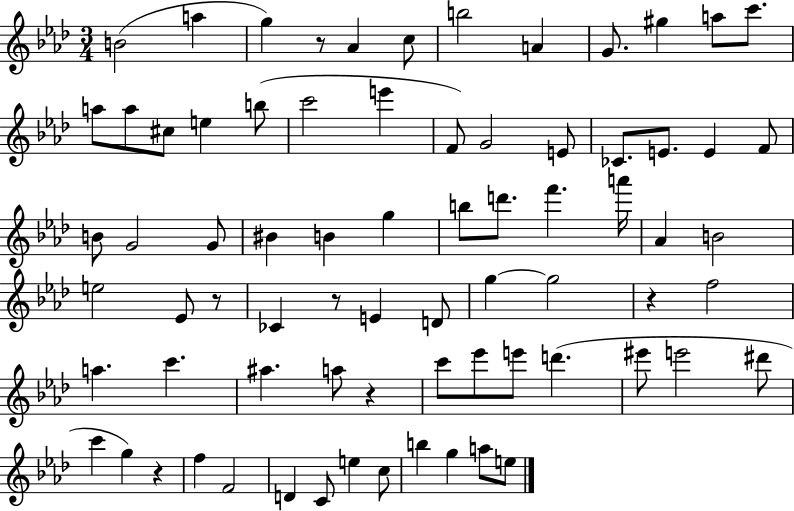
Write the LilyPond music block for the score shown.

{
  \clef treble
  \numericTimeSignature
  \time 3/4
  \key aes \major
  b'2( a''4 | g''4) r8 aes'4 c''8 | b''2 a'4 | g'8. gis''4 a''8 c'''8. | \break a''8 a''8 cis''8 e''4 b''8( | c'''2 e'''4 | f'8) g'2 e'8 | ces'8. e'8. e'4 f'8 | \break b'8 g'2 g'8 | bis'4 b'4 g''4 | b''8 d'''8. f'''4. a'''16 | aes'4 b'2 | \break e''2 ees'8 r8 | ces'4 r8 e'4 d'8 | g''4~ g''2 | r4 f''2 | \break a''4. c'''4. | ais''4. a''8 r4 | c'''8 ees'''8 e'''8 d'''4.( | eis'''8 e'''2 dis'''8 | \break c'''4 g''4) r4 | f''4 f'2 | d'4 c'8 e''4 c''8 | b''4 g''4 a''8 e''8 | \break \bar "|."
}